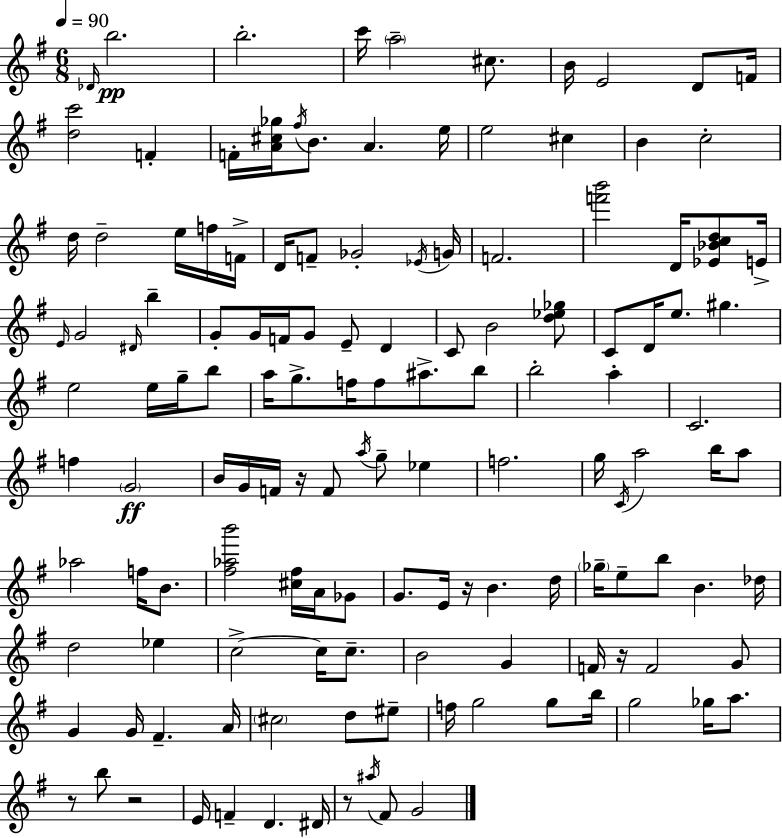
X:1
T:
M:6/8
L:1/8
Q:1/4=90
K:G
{_D/2} !pp!b6 | .b6 | c'/2 !tenuto!a4 ^c3/2 | B/2 E4 D =F/2 |
[dc']4 .=F2 | .=F/2 [A^c_g]/2 {/^f/2} B3/2 A3 e/2 | e4 ^c2 | B2 .c4 |
d/2 !tenuto!d4 e/2 =f/2 !accent!=F/2 | D/2 !tenuto!=F ._G4 {/_E/2} =G/2 | =F6 | [=f'b']4 D/2 [_E_Bcd] !accent!=E/2 |
{E/2} G4 {^D/2} !tenuto!b2 | .G G/2 =F/2 G !tenuto!E D2 | C B4 [d_e_g] | C D/2 e3/2 ^g3 |
e4 e/2 !tenuto!g/2 b | a/2 !accent!g3/2 =f/2 =f !accent!^a3/2 b | .b4 .a2 | C6 |
=f2 !ff!G4 | B/2 G/2 =F/2 z/2 =F {/a/2} !tenuto!g _e2 | =f6 | g/2 {/C/2} a4 b/2 a |
_a4 =f/2 B3/2 | [f_ab']4 [^cf]/2 =A/2 _G | G3/2 E/2 z/2 B3 d/2 | !tenuto!_g/2 !tenuto!e b B3 _d/2 |
d4 _e2 | !accent!c4- c/2 !tenuto!c3/2 | B4 G2 | =F/2 z/2 =F4 G |
G2 G/2 !tenuto!F3 A/2 | ^c4 d !tenuto!^e | =f/2 g4 g b/2 | g4 _g/2 a3/2 |
z b z4 | E/2 !tenuto!=F2 D3 ^D/2 | z {/^a/2} F G4 |]